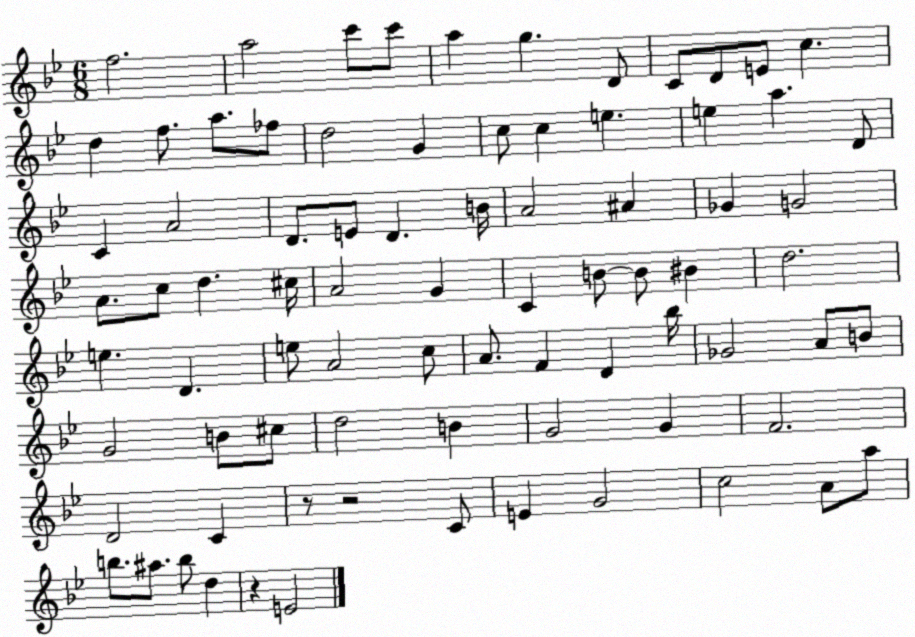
X:1
T:
M:6/8
L:1/8
K:Bb
f6 | a4 c' c' | a2 g3 D | C D =E c3 |
d2 f3/2 a3/2 _f | d4 G2 | c c2 =e3 | =e2 a3 D |
C2 A4 | D3/2 =E D3 =B/2 | A4 ^A2 | _G2 =G4 |
A3/2 c d3 ^c/2 | A4 G2 | C2 =B- =B ^B2 | d6 |
=e3 D3 | =e A4 c | A3/2 F2 D2 b/2 | _G4 A =B |
G4 =B ^c | d4 =B2 | G4 G2 | F6 |
D4 C2 | z z4 C | =E2 G4 | c4 A a |
=b3/2 ^a3/2 =b d2 | z2 =E4 |]